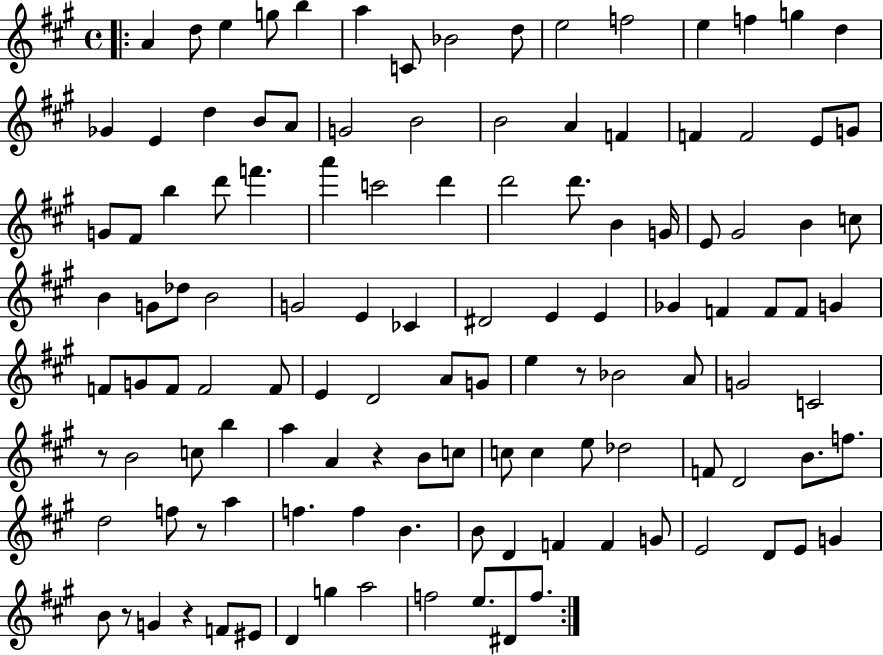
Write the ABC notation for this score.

X:1
T:
M:C
L:1/8
K:A
|: A2 d e2 =g b2 | a2 =C _B4 d | e4 =f4 | e2 =f2 =g2 d2 |
_G2 E2 d2 B A | =G4 B4 | B4 A2 =F2 | =F2 =F4 E =G |
=G F b2 d' =f'3 | a'2 =c'4 d'2 | d'4 d'3/2 B2 =G/2 | E G4 B2 =c |
B2 =G _d B4 | =G4 E2 _C2 | ^D4 E2 E2 | _G2 =F2 =F =F =G2 |
=F =G =F =F4 =F | E2 D4 A =G | e2 z _B4 A | =G4 =C4 |
z B4 =c b2 | a2 A2 z2 B =c | =c =c2 e _d4 | =F D4 B3/2 =f3/2 |
d4 =f z a2 | =f3 =f2 B3 | B D2 =F2 =F2 =G | E4 D E =G2 |
B z =G2 z2 =F ^E | D2 =g2 a4 | =f4 e3/2 ^D =f3/2 :|